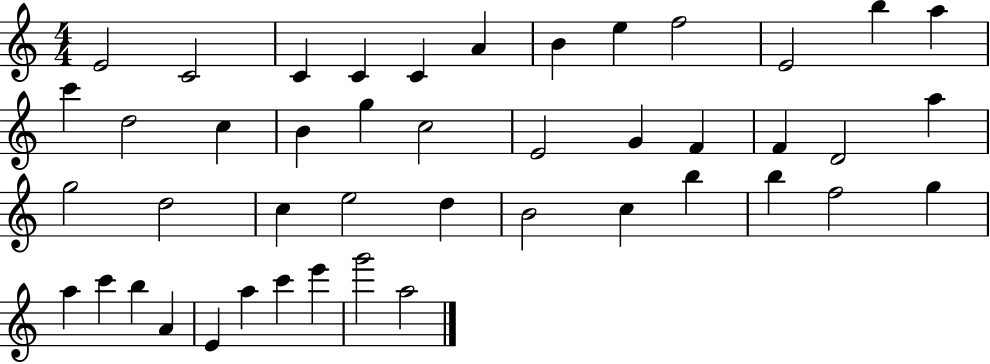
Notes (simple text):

E4/h C4/h C4/q C4/q C4/q A4/q B4/q E5/q F5/h E4/h B5/q A5/q C6/q D5/h C5/q B4/q G5/q C5/h E4/h G4/q F4/q F4/q D4/h A5/q G5/h D5/h C5/q E5/h D5/q B4/h C5/q B5/q B5/q F5/h G5/q A5/q C6/q B5/q A4/q E4/q A5/q C6/q E6/q G6/h A5/h